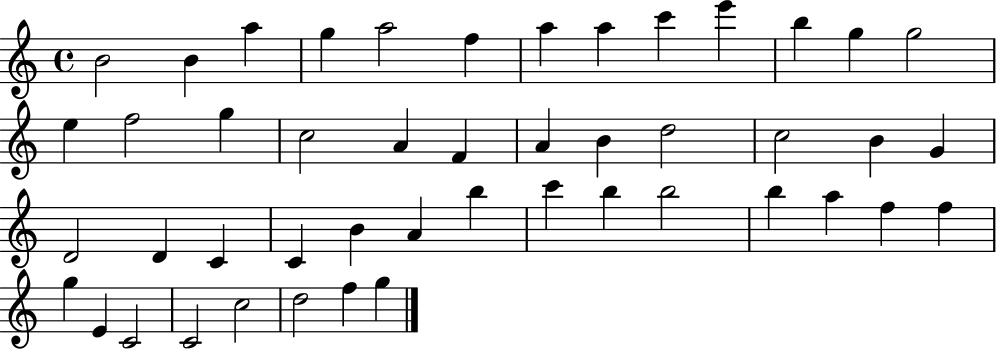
{
  \clef treble
  \time 4/4
  \defaultTimeSignature
  \key c \major
  b'2 b'4 a''4 | g''4 a''2 f''4 | a''4 a''4 c'''4 e'''4 | b''4 g''4 g''2 | \break e''4 f''2 g''4 | c''2 a'4 f'4 | a'4 b'4 d''2 | c''2 b'4 g'4 | \break d'2 d'4 c'4 | c'4 b'4 a'4 b''4 | c'''4 b''4 b''2 | b''4 a''4 f''4 f''4 | \break g''4 e'4 c'2 | c'2 c''2 | d''2 f''4 g''4 | \bar "|."
}